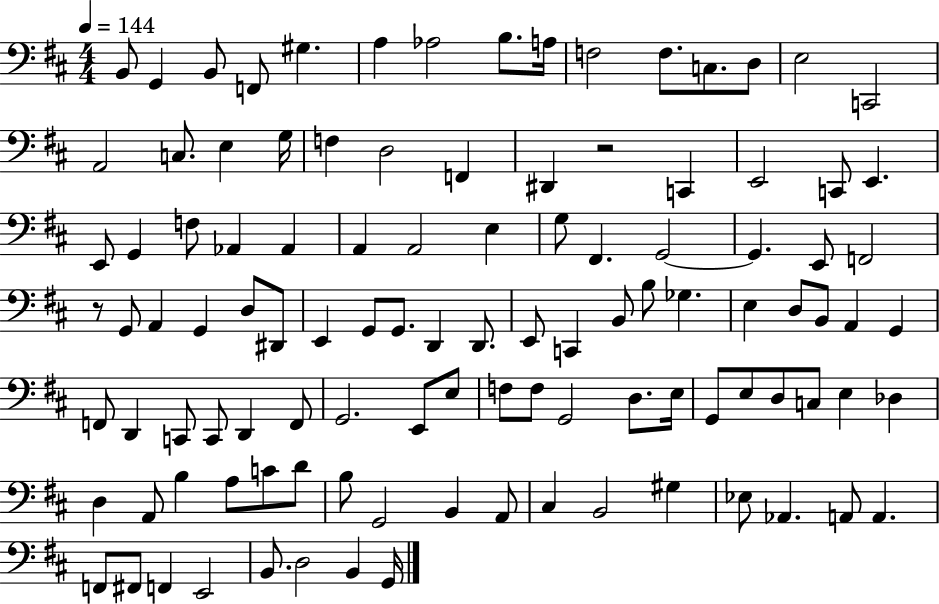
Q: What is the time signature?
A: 4/4